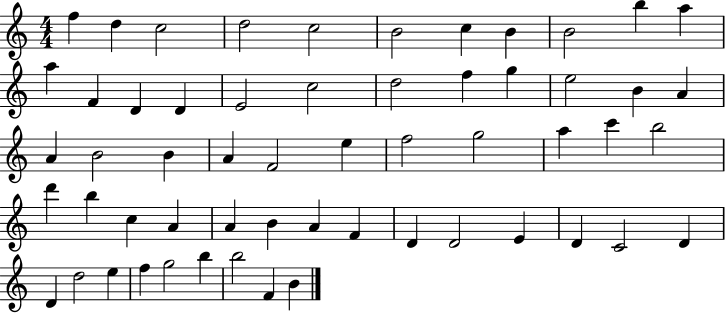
{
  \clef treble
  \numericTimeSignature
  \time 4/4
  \key c \major
  f''4 d''4 c''2 | d''2 c''2 | b'2 c''4 b'4 | b'2 b''4 a''4 | \break a''4 f'4 d'4 d'4 | e'2 c''2 | d''2 f''4 g''4 | e''2 b'4 a'4 | \break a'4 b'2 b'4 | a'4 f'2 e''4 | f''2 g''2 | a''4 c'''4 b''2 | \break d'''4 b''4 c''4 a'4 | a'4 b'4 a'4 f'4 | d'4 d'2 e'4 | d'4 c'2 d'4 | \break d'4 d''2 e''4 | f''4 g''2 b''4 | b''2 f'4 b'4 | \bar "|."
}